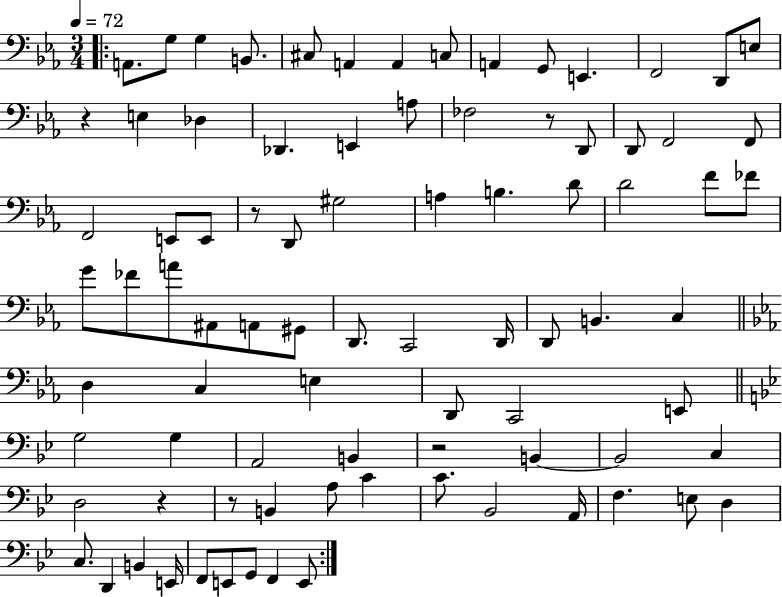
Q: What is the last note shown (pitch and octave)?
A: E2